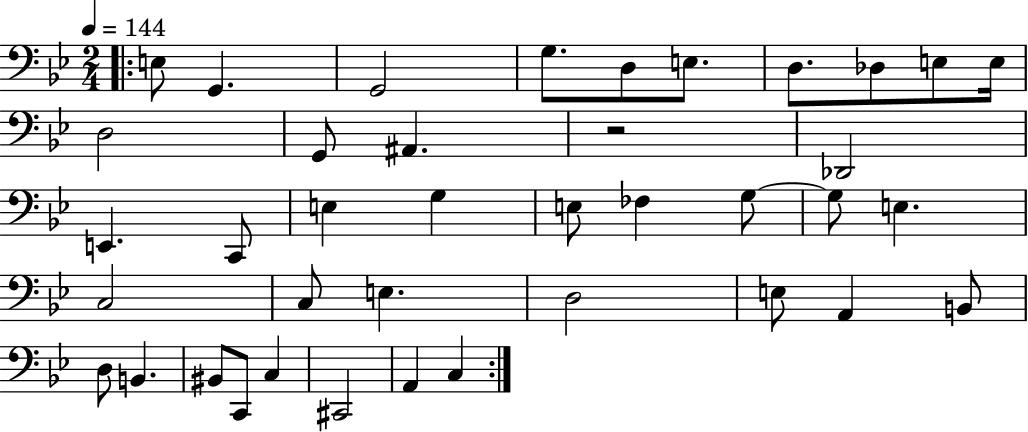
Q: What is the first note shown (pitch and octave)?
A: E3